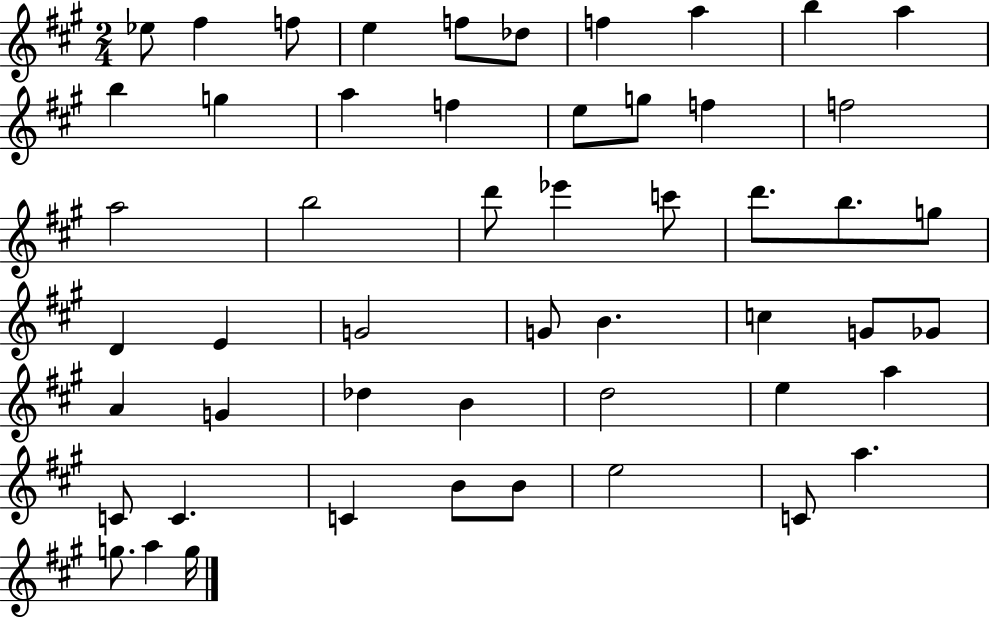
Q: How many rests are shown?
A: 0